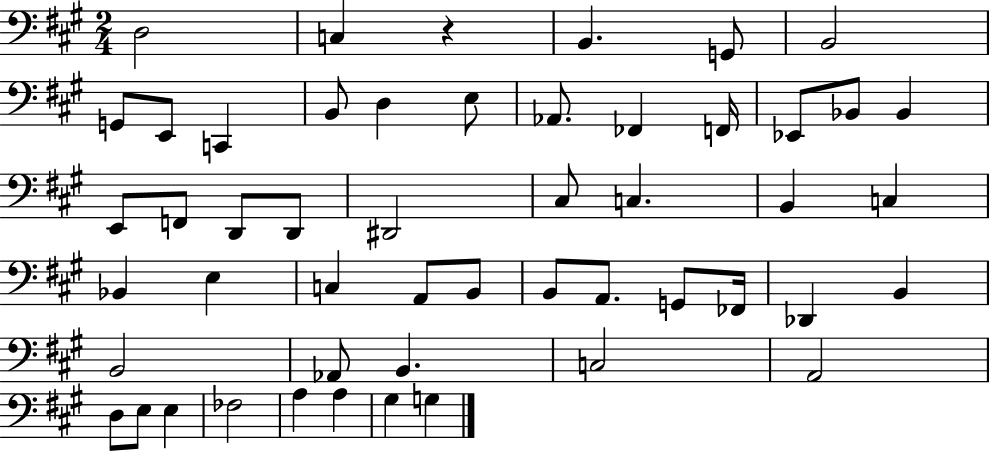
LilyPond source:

{
  \clef bass
  \numericTimeSignature
  \time 2/4
  \key a \major
  d2 | c4 r4 | b,4. g,8 | b,2 | \break g,8 e,8 c,4 | b,8 d4 e8 | aes,8. fes,4 f,16 | ees,8 bes,8 bes,4 | \break e,8 f,8 d,8 d,8 | dis,2 | cis8 c4. | b,4 c4 | \break bes,4 e4 | c4 a,8 b,8 | b,8 a,8. g,8 fes,16 | des,4 b,4 | \break b,2 | aes,8 b,4. | c2 | a,2 | \break d8 e8 e4 | fes2 | a4 a4 | gis4 g4 | \break \bar "|."
}